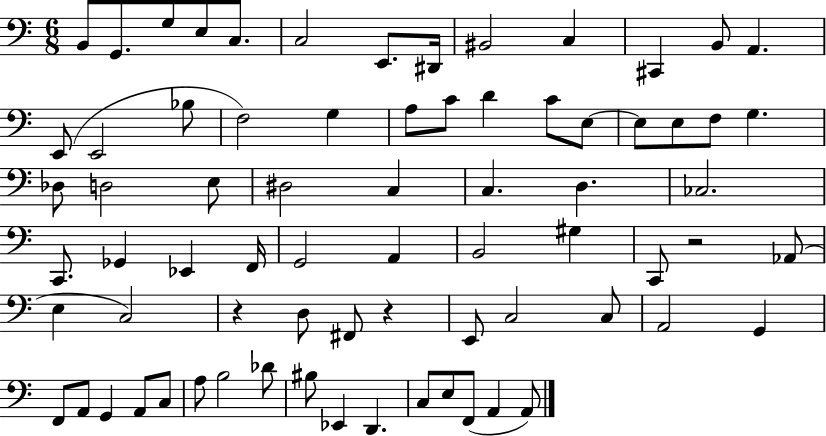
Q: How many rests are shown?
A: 3